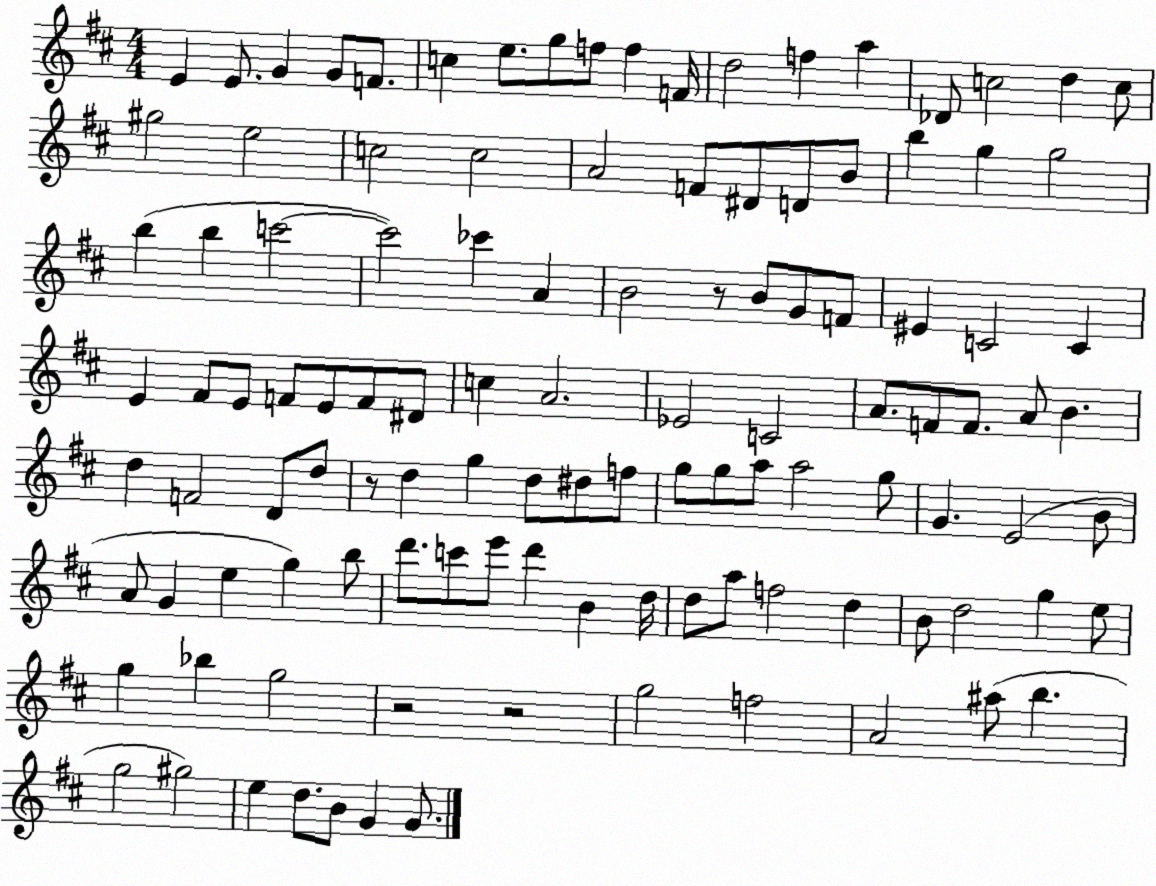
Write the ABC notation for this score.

X:1
T:
M:4/4
L:1/8
K:D
E2 E3/2 G2 G =F3/2 | =c2 e3/2 g =f =f2 =F/2 | d4 =f2 a2 | _D =c4 =d2 =c |
^g4 e4 | =c4 =c4 | A4 =F ^D =D B | b2 g2 g4 |
(b2 b2 =c'4- | =c'4) _c'2 A2 | B4 z B G =F | ^E2 =C4 =C2 |
E2 F E =F E =F ^D | =c2 A6 | _E4 =C4 | A3/2 =F =F3/2 A B3 |
d2 =F4 D d | z d2 g2 d ^d =f | g g a a4 g | G3 (E4 B |
A G2 e2 g2) b | d'3/2 =c' e' d'2 B2 d/2 | d a =f4 d2 | B d4 g2 e |
g2 _b2 g4 | z4 z4 | g4 =f4 | A4 (^a b3 |
g4 ^g4) | e2 d3/2 B G2 G3/2 |]